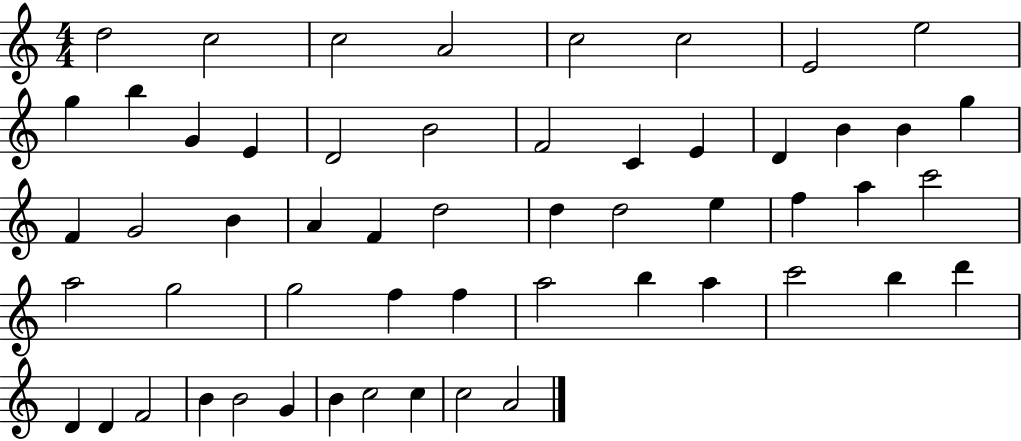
X:1
T:
M:4/4
L:1/8
K:C
d4 c4 | c4 A4 | c4 c4 | E4 e4 |
g2 b2 G2 E2 | D4 B4 | F4 C2 E2 | D2 B2 B2 g2 |
F2 G4 B2 | A2 F2 d4 | d2 d4 e2 | f2 a2 c'4 |
a4 g4 | g4 f2 f2 | a4 b2 a2 | c'4 b2 d'2 |
D2 D2 F4 | B2 B4 G2 | B2 c4 c2 | c4 A4 |]